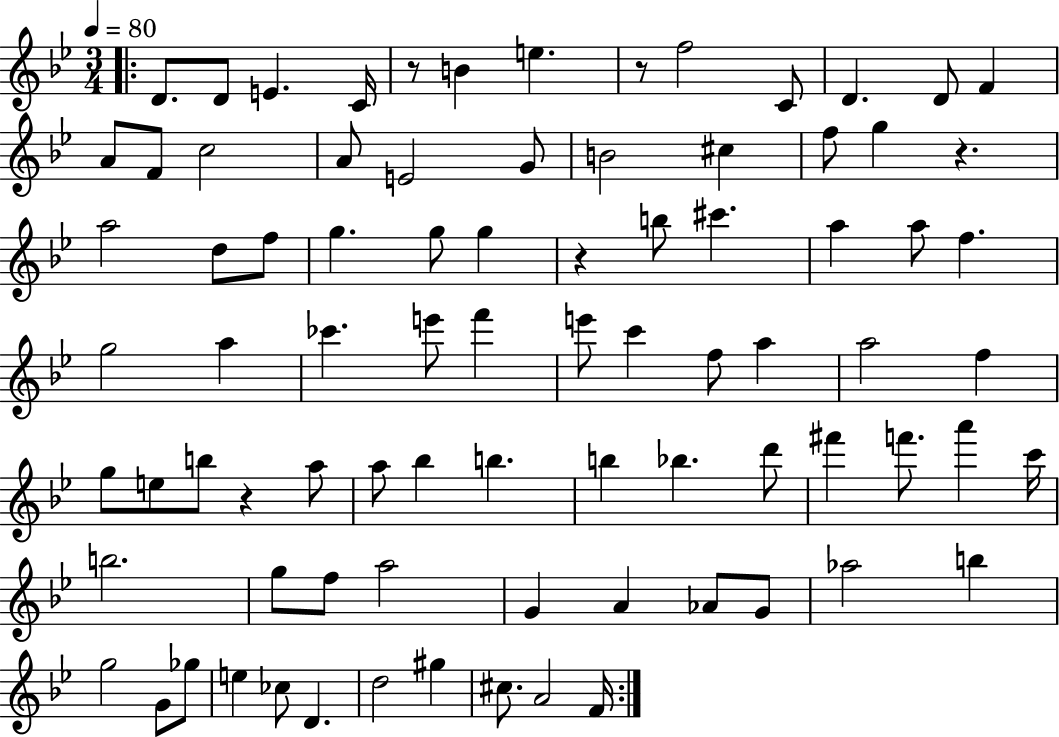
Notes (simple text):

D4/e. D4/e E4/q. C4/s R/e B4/q E5/q. R/e F5/h C4/e D4/q. D4/e F4/q A4/e F4/e C5/h A4/e E4/h G4/e B4/h C#5/q F5/e G5/q R/q. A5/h D5/e F5/e G5/q. G5/e G5/q R/q B5/e C#6/q. A5/q A5/e F5/q. G5/h A5/q Cb6/q. E6/e F6/q E6/e C6/q F5/e A5/q A5/h F5/q G5/e E5/e B5/e R/q A5/e A5/e Bb5/q B5/q. B5/q Bb5/q. D6/e F#6/q F6/e. A6/q C6/s B5/h. G5/e F5/e A5/h G4/q A4/q Ab4/e G4/e Ab5/h B5/q G5/h G4/e Gb5/e E5/q Cb5/e D4/q. D5/h G#5/q C#5/e. A4/h F4/s